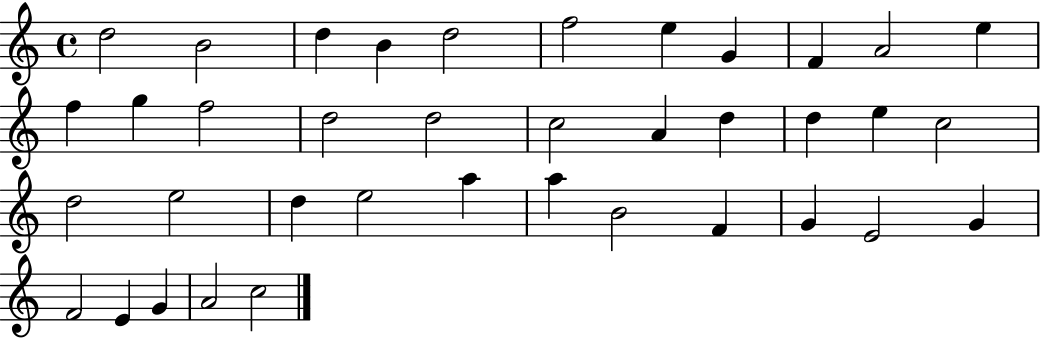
X:1
T:
M:C
L:1/8
K:C
d4 B4 | d2 B2 d4 | f4 e2 G2 | F2 A4 e2 |
f2 g2 f4 | d4 d4 | c4 A2 d2 | d2 e2 c4 |
d4 e4 | d2 e4 a2 | a2 B4 F2 | G2 E4 G2 |
F4 E2 G2 | A4 c4 |]